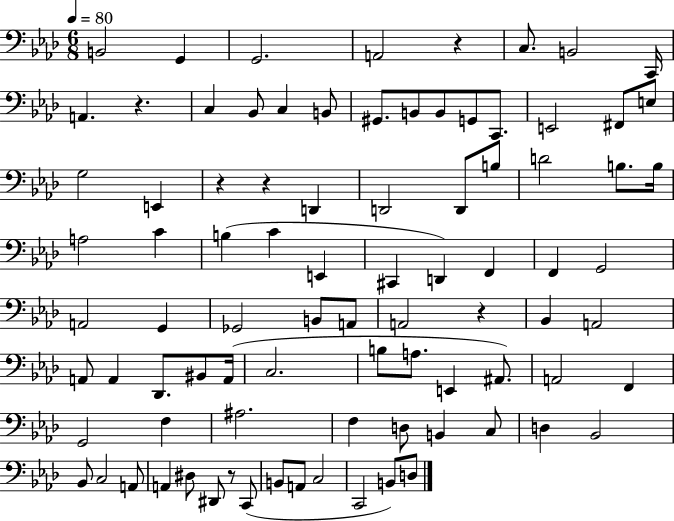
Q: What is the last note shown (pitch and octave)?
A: D3